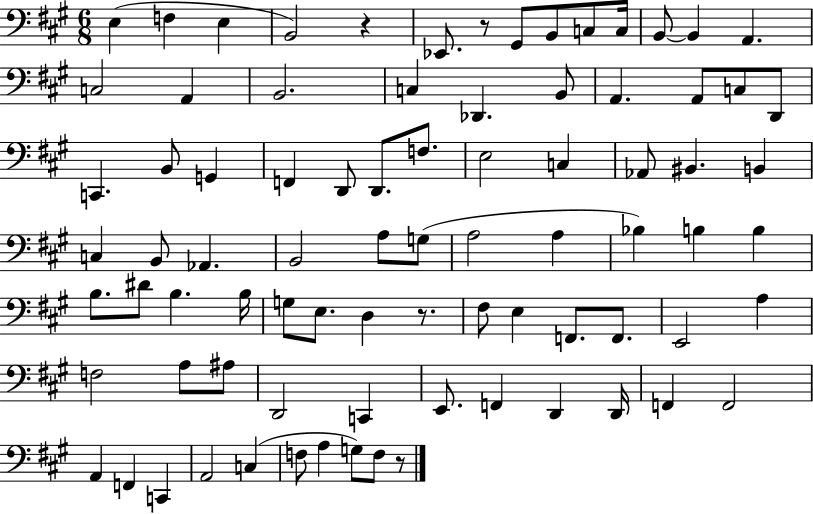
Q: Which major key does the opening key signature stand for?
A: A major